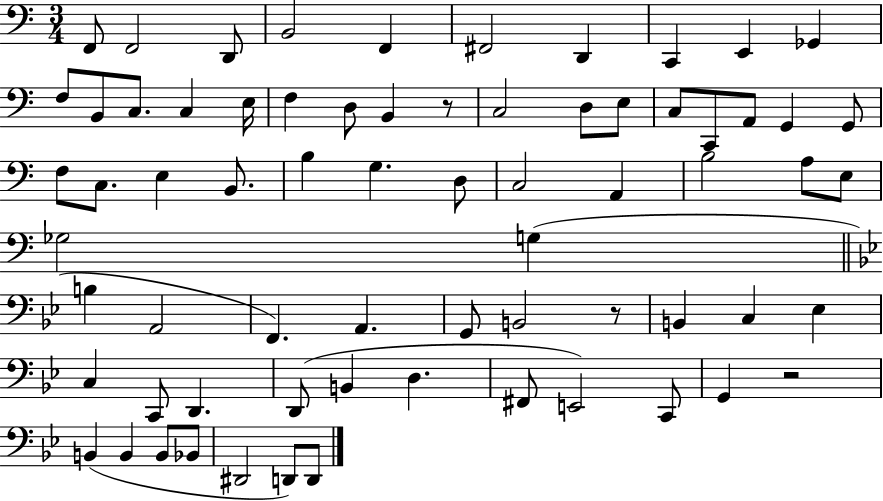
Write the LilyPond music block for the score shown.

{
  \clef bass
  \numericTimeSignature
  \time 3/4
  \key c \major
  f,8 f,2 d,8 | b,2 f,4 | fis,2 d,4 | c,4 e,4 ges,4 | \break f8 b,8 c8. c4 e16 | f4 d8 b,4 r8 | c2 d8 e8 | c8 c,8 a,8 g,4 g,8 | \break f8 c8. e4 b,8. | b4 g4. d8 | c2 a,4 | b2 a8 e8 | \break ges2 g4( | \bar "||" \break \key bes \major b4 a,2 | f,4.) a,4. | g,8 b,2 r8 | b,4 c4 ees4 | \break c4 c,8 d,4. | d,8( b,4 d4. | fis,8 e,2) c,8 | g,4 r2 | \break b,4( b,4 b,8 bes,8 | dis,2 d,8) d,8 | \bar "|."
}